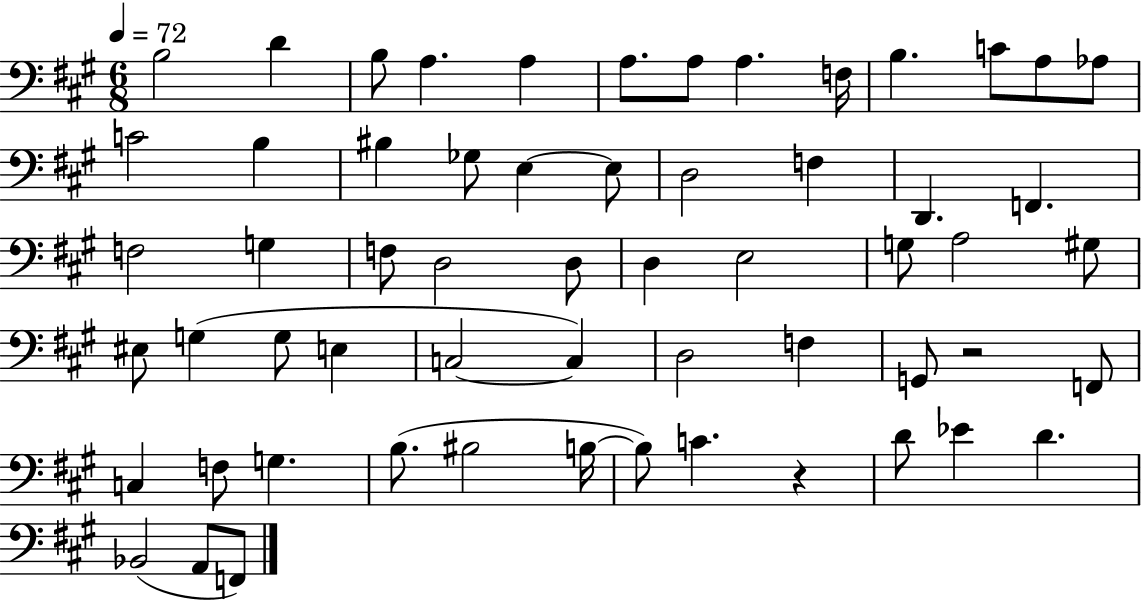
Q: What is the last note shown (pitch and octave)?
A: F2